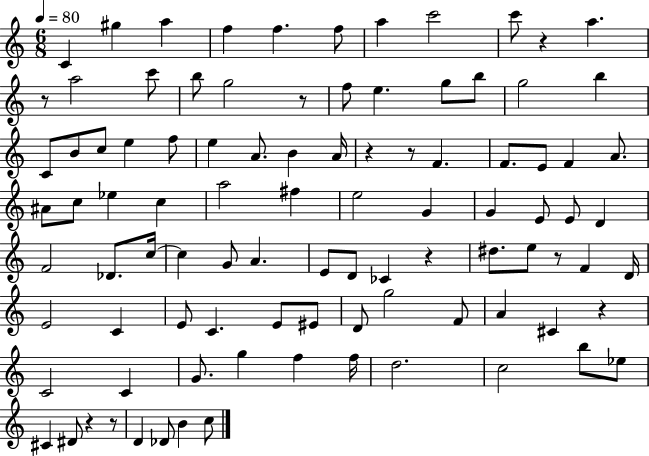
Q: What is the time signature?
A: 6/8